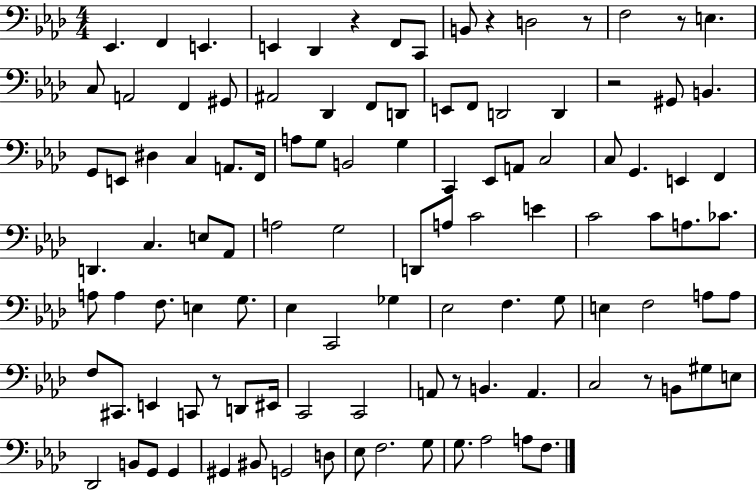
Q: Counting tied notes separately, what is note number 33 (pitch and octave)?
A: G3